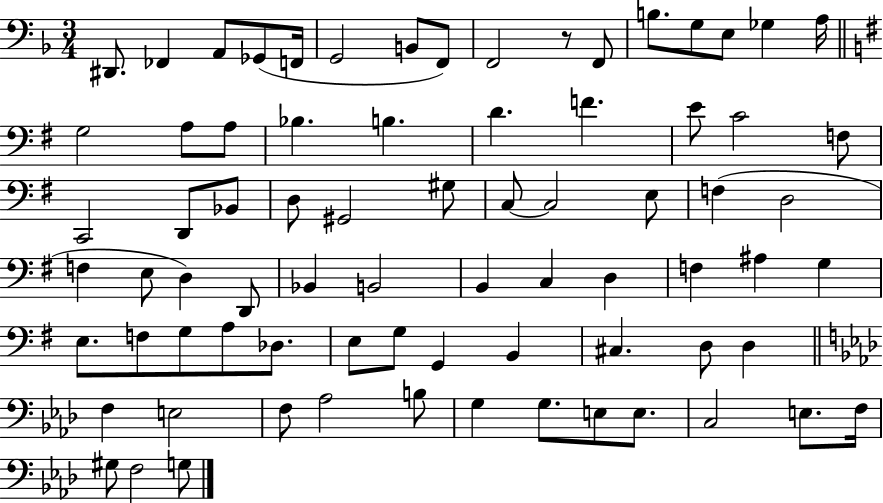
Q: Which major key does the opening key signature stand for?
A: F major